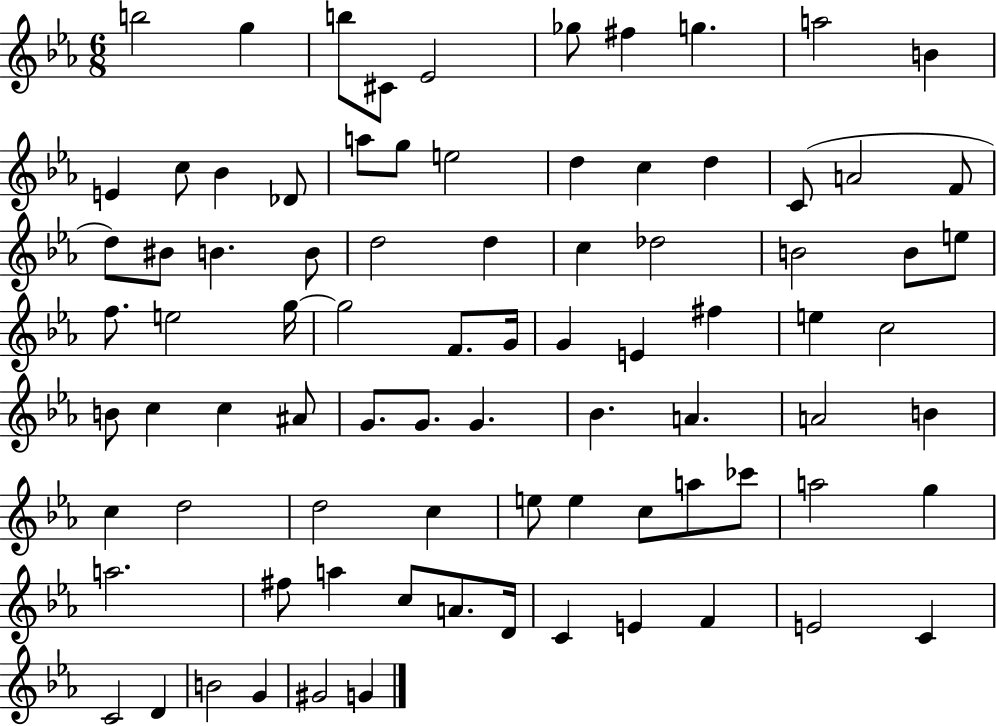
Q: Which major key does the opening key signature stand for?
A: Eb major